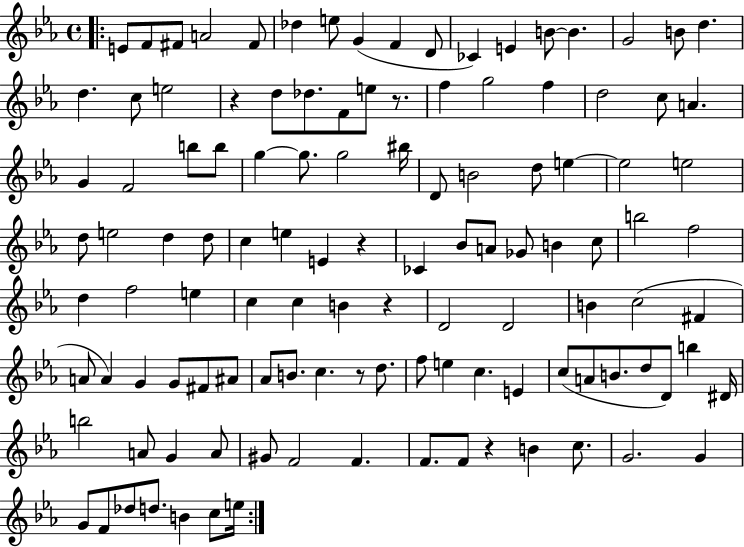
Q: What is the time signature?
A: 4/4